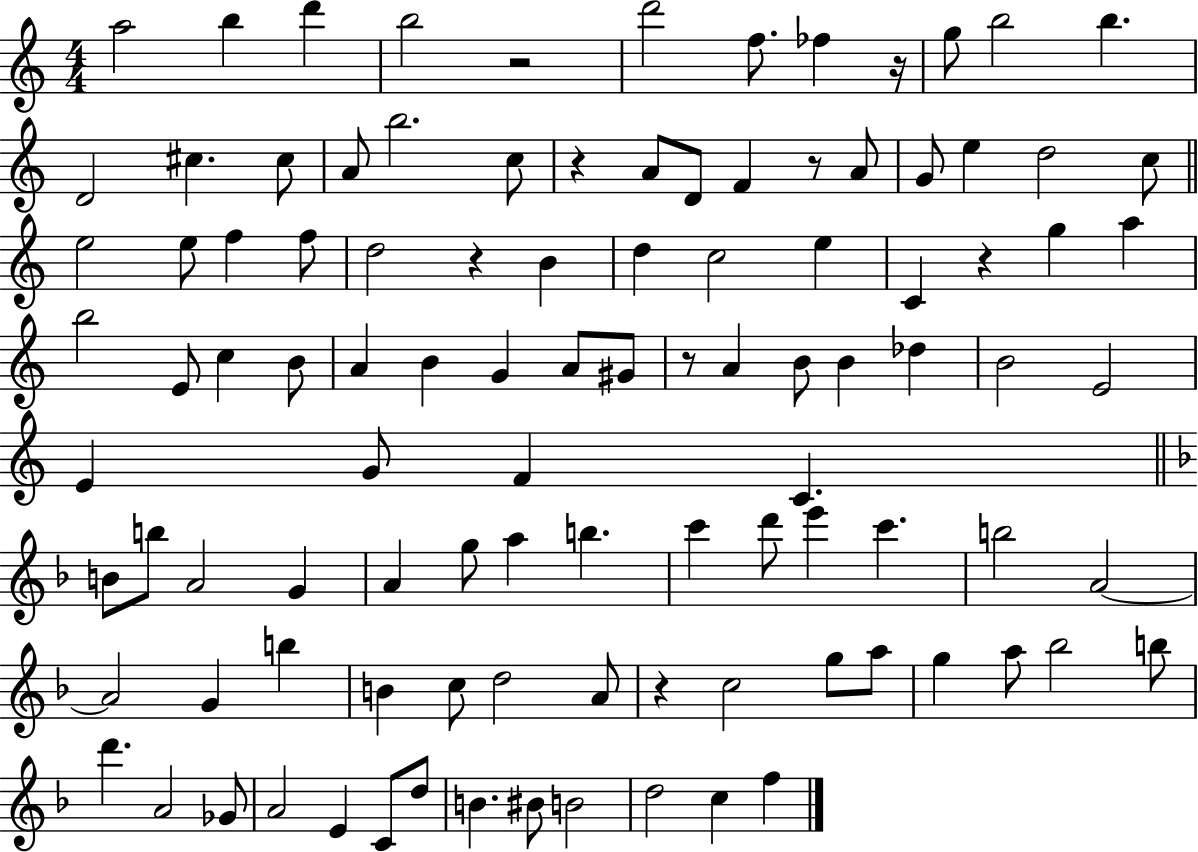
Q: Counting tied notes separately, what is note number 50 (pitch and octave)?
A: B4